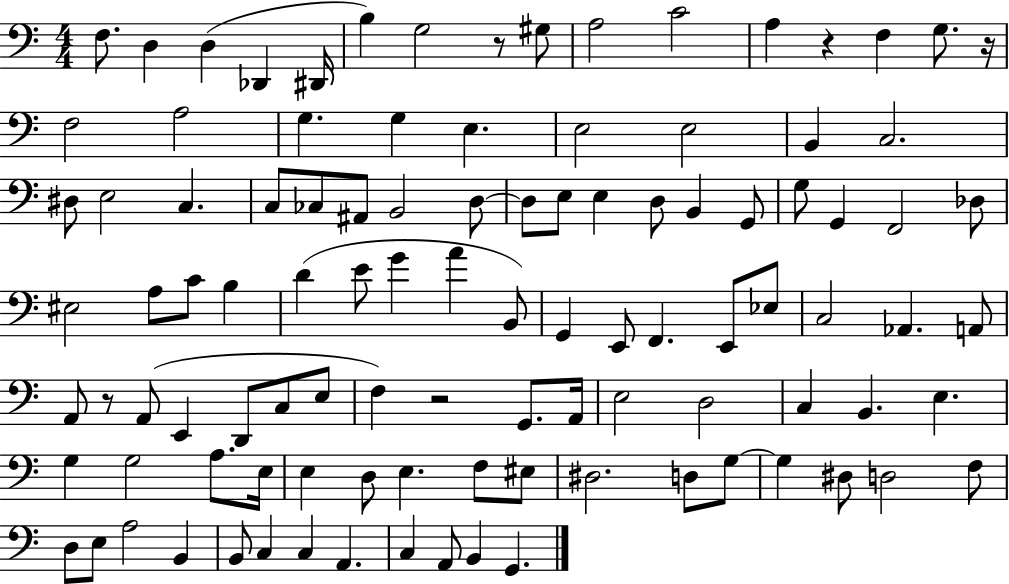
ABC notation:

X:1
T:
M:4/4
L:1/8
K:C clef=bass
F,3/2 D,2 (D,2 _D,,2 ^D,,/2 | B,2) G,4 z ^G, | A,4 C4 | A,2 z2 F,2 G,3/2 z/2 |
F,4 A,4 | G,3 G,2 E,3 | E,4 E,4 | B,,2 C,6 |
^D, E,4 C,3 | C, _C, ^A,, B,,4 D,- | D, E, E,2 D, B,,2 G,, | G, G,,2 F,,4 _D, |
^E,4 A, C B,2 | (D2 E G2 A2 B,,) | G,,2 E,, F,,3 E,, _E, | C,4 _A,,3 =A,, |
A,, z (A,, E,,2 D,, C, E, | F,2) z4 G,,3/2 A,,/2 | E,4 D,4 | C,2 B,,3 E,3 |
G,2 G,4 A,3/2 E,/2 | E,2 D, E,3 F, ^E, | ^D,6 =D, G,- | G,2 ^D, =D,4 F, |
D, E, A,4 B,,2 | B,, C,2 C,2 A,,3 | C,2 A,, B,,2 G,,3 |]